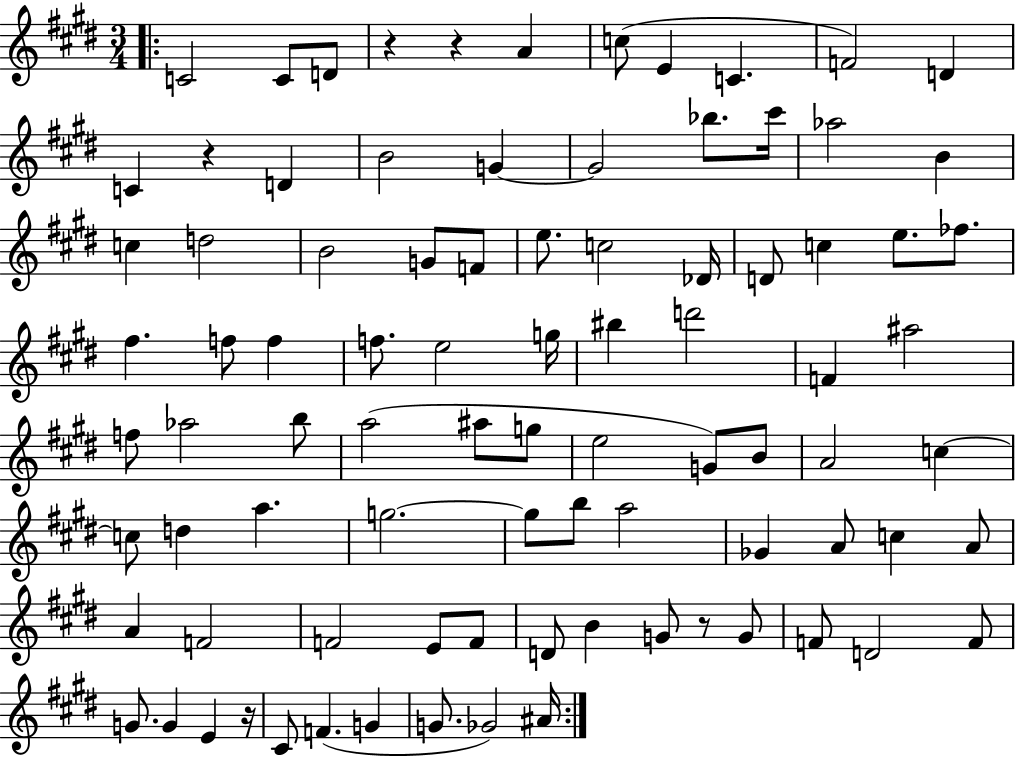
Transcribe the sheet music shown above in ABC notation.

X:1
T:
M:3/4
L:1/8
K:E
|: =C4 =C =D | z2 z2 A2 | (=c E2 =C3 | =F4) =D2 |
=C2 z2 =D2 | B4 =G2- | =G4 _b3/2 c'/2 | _a4 B2 |
=c2 =d4 | B4 =G =F | e3/2 =c4 _D/2 | =D =c2 e3/2 _f3/2 |
f3 =f =f2 | =f3/2 e4 =g/2 | ^b2 =d'4 | =F2 ^a4 |
=f _a4 b | (a4 ^a =g | e4 =G) B | A4 =c2- |
=c =d2 a3 | =g6- | =g b a4 | _G2 A =c2 A |
A2 =F4 | =F4 E =F | =D B2 =G z =G | =F =D4 =F |
=G3/2 =G2 E2 z/2 | C (=F3 =G2 | =G3/2 _G4) ^A/2 :|